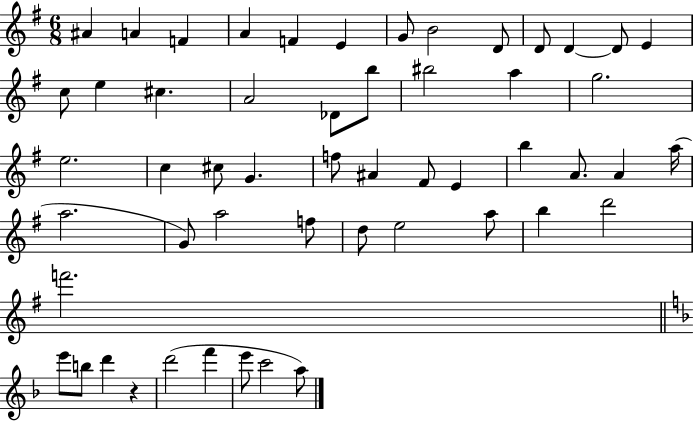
A#4/q A4/q F4/q A4/q F4/q E4/q G4/e B4/h D4/e D4/e D4/q D4/e E4/q C5/e E5/q C#5/q. A4/h Db4/e B5/e B#5/h A5/q G5/h. E5/h. C5/q C#5/e G4/q. F5/e A#4/q F#4/e E4/q B5/q A4/e. A4/q A5/s A5/h. G4/e A5/h F5/e D5/e E5/h A5/e B5/q D6/h F6/h. E6/e B5/e D6/q R/q D6/h F6/q E6/e C6/h A5/e